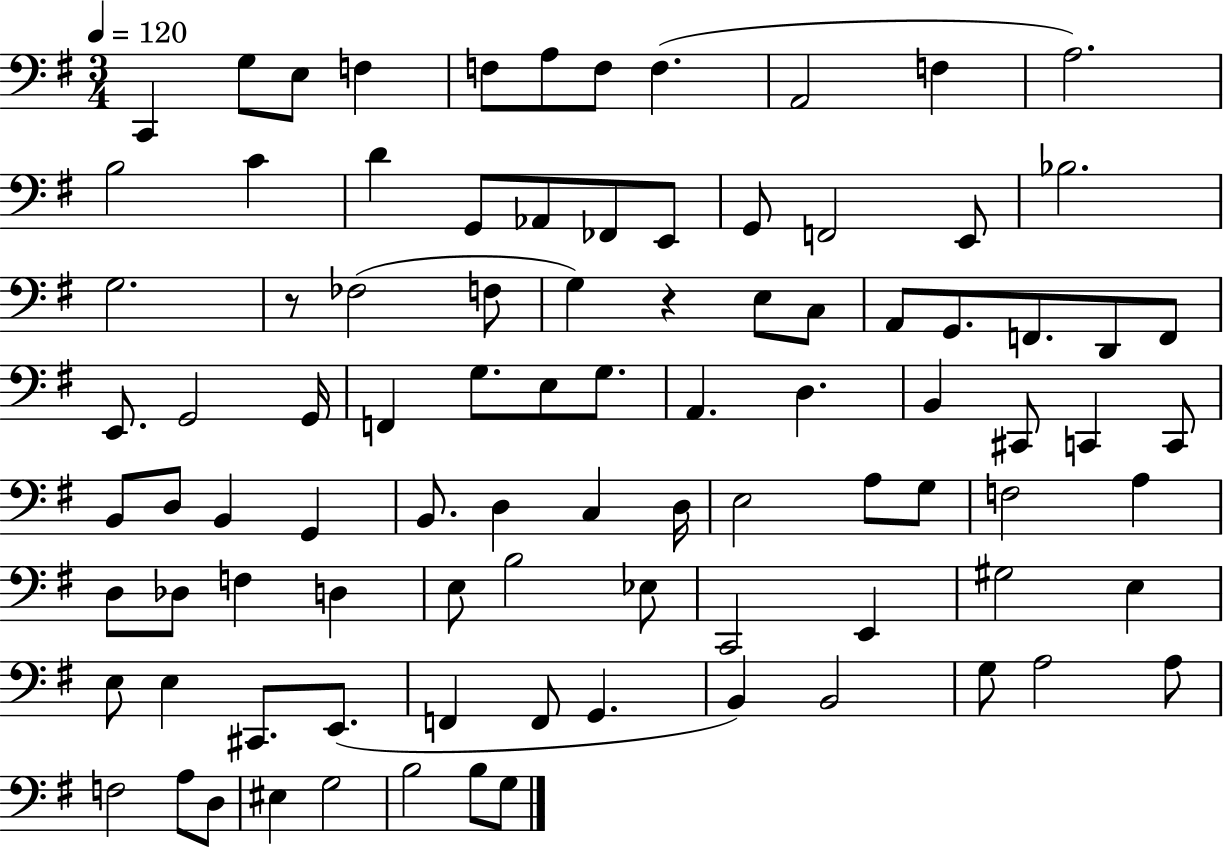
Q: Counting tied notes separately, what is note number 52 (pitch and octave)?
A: D3